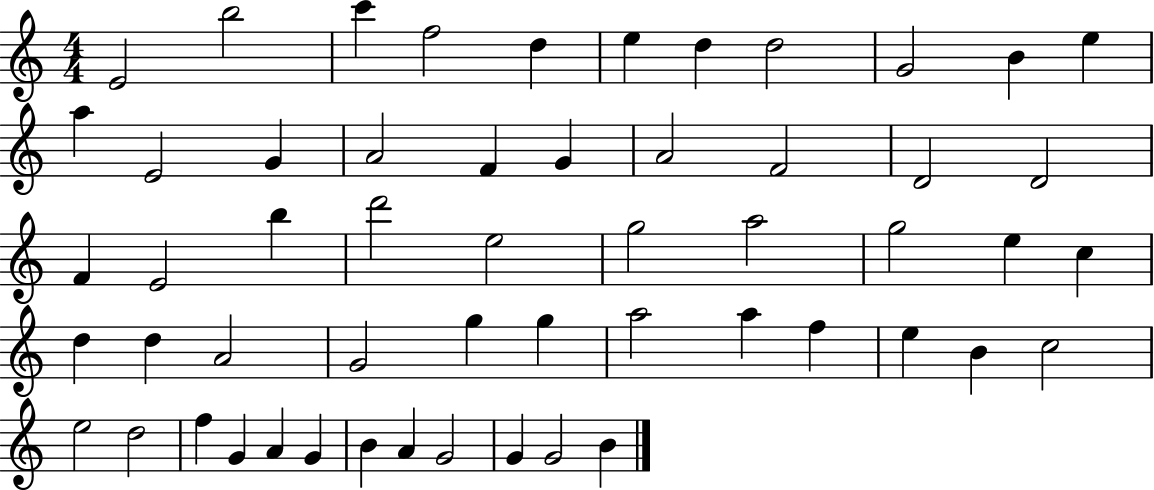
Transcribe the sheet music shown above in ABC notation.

X:1
T:
M:4/4
L:1/8
K:C
E4 b4 | c'2 f4 d2 | e2 d2 d4 | G4 B2 e2 |
a2 E4 G2 | A4 F2 G2 | A4 F4 | D4 D4 |
F2 E4 b2 | d'4 e4 | g4 a4 | g4 e2 c2 |
d2 d2 A4 | G4 g2 g2 | a4 a2 f2 | e2 B2 c4 |
e4 d4 | f2 G2 A2 G2 | B2 A2 G4 | G2 G4 B2 |]